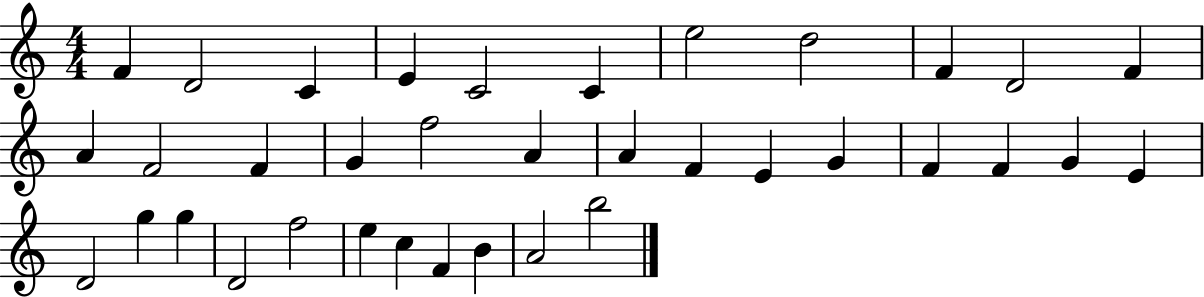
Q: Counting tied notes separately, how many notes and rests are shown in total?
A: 36